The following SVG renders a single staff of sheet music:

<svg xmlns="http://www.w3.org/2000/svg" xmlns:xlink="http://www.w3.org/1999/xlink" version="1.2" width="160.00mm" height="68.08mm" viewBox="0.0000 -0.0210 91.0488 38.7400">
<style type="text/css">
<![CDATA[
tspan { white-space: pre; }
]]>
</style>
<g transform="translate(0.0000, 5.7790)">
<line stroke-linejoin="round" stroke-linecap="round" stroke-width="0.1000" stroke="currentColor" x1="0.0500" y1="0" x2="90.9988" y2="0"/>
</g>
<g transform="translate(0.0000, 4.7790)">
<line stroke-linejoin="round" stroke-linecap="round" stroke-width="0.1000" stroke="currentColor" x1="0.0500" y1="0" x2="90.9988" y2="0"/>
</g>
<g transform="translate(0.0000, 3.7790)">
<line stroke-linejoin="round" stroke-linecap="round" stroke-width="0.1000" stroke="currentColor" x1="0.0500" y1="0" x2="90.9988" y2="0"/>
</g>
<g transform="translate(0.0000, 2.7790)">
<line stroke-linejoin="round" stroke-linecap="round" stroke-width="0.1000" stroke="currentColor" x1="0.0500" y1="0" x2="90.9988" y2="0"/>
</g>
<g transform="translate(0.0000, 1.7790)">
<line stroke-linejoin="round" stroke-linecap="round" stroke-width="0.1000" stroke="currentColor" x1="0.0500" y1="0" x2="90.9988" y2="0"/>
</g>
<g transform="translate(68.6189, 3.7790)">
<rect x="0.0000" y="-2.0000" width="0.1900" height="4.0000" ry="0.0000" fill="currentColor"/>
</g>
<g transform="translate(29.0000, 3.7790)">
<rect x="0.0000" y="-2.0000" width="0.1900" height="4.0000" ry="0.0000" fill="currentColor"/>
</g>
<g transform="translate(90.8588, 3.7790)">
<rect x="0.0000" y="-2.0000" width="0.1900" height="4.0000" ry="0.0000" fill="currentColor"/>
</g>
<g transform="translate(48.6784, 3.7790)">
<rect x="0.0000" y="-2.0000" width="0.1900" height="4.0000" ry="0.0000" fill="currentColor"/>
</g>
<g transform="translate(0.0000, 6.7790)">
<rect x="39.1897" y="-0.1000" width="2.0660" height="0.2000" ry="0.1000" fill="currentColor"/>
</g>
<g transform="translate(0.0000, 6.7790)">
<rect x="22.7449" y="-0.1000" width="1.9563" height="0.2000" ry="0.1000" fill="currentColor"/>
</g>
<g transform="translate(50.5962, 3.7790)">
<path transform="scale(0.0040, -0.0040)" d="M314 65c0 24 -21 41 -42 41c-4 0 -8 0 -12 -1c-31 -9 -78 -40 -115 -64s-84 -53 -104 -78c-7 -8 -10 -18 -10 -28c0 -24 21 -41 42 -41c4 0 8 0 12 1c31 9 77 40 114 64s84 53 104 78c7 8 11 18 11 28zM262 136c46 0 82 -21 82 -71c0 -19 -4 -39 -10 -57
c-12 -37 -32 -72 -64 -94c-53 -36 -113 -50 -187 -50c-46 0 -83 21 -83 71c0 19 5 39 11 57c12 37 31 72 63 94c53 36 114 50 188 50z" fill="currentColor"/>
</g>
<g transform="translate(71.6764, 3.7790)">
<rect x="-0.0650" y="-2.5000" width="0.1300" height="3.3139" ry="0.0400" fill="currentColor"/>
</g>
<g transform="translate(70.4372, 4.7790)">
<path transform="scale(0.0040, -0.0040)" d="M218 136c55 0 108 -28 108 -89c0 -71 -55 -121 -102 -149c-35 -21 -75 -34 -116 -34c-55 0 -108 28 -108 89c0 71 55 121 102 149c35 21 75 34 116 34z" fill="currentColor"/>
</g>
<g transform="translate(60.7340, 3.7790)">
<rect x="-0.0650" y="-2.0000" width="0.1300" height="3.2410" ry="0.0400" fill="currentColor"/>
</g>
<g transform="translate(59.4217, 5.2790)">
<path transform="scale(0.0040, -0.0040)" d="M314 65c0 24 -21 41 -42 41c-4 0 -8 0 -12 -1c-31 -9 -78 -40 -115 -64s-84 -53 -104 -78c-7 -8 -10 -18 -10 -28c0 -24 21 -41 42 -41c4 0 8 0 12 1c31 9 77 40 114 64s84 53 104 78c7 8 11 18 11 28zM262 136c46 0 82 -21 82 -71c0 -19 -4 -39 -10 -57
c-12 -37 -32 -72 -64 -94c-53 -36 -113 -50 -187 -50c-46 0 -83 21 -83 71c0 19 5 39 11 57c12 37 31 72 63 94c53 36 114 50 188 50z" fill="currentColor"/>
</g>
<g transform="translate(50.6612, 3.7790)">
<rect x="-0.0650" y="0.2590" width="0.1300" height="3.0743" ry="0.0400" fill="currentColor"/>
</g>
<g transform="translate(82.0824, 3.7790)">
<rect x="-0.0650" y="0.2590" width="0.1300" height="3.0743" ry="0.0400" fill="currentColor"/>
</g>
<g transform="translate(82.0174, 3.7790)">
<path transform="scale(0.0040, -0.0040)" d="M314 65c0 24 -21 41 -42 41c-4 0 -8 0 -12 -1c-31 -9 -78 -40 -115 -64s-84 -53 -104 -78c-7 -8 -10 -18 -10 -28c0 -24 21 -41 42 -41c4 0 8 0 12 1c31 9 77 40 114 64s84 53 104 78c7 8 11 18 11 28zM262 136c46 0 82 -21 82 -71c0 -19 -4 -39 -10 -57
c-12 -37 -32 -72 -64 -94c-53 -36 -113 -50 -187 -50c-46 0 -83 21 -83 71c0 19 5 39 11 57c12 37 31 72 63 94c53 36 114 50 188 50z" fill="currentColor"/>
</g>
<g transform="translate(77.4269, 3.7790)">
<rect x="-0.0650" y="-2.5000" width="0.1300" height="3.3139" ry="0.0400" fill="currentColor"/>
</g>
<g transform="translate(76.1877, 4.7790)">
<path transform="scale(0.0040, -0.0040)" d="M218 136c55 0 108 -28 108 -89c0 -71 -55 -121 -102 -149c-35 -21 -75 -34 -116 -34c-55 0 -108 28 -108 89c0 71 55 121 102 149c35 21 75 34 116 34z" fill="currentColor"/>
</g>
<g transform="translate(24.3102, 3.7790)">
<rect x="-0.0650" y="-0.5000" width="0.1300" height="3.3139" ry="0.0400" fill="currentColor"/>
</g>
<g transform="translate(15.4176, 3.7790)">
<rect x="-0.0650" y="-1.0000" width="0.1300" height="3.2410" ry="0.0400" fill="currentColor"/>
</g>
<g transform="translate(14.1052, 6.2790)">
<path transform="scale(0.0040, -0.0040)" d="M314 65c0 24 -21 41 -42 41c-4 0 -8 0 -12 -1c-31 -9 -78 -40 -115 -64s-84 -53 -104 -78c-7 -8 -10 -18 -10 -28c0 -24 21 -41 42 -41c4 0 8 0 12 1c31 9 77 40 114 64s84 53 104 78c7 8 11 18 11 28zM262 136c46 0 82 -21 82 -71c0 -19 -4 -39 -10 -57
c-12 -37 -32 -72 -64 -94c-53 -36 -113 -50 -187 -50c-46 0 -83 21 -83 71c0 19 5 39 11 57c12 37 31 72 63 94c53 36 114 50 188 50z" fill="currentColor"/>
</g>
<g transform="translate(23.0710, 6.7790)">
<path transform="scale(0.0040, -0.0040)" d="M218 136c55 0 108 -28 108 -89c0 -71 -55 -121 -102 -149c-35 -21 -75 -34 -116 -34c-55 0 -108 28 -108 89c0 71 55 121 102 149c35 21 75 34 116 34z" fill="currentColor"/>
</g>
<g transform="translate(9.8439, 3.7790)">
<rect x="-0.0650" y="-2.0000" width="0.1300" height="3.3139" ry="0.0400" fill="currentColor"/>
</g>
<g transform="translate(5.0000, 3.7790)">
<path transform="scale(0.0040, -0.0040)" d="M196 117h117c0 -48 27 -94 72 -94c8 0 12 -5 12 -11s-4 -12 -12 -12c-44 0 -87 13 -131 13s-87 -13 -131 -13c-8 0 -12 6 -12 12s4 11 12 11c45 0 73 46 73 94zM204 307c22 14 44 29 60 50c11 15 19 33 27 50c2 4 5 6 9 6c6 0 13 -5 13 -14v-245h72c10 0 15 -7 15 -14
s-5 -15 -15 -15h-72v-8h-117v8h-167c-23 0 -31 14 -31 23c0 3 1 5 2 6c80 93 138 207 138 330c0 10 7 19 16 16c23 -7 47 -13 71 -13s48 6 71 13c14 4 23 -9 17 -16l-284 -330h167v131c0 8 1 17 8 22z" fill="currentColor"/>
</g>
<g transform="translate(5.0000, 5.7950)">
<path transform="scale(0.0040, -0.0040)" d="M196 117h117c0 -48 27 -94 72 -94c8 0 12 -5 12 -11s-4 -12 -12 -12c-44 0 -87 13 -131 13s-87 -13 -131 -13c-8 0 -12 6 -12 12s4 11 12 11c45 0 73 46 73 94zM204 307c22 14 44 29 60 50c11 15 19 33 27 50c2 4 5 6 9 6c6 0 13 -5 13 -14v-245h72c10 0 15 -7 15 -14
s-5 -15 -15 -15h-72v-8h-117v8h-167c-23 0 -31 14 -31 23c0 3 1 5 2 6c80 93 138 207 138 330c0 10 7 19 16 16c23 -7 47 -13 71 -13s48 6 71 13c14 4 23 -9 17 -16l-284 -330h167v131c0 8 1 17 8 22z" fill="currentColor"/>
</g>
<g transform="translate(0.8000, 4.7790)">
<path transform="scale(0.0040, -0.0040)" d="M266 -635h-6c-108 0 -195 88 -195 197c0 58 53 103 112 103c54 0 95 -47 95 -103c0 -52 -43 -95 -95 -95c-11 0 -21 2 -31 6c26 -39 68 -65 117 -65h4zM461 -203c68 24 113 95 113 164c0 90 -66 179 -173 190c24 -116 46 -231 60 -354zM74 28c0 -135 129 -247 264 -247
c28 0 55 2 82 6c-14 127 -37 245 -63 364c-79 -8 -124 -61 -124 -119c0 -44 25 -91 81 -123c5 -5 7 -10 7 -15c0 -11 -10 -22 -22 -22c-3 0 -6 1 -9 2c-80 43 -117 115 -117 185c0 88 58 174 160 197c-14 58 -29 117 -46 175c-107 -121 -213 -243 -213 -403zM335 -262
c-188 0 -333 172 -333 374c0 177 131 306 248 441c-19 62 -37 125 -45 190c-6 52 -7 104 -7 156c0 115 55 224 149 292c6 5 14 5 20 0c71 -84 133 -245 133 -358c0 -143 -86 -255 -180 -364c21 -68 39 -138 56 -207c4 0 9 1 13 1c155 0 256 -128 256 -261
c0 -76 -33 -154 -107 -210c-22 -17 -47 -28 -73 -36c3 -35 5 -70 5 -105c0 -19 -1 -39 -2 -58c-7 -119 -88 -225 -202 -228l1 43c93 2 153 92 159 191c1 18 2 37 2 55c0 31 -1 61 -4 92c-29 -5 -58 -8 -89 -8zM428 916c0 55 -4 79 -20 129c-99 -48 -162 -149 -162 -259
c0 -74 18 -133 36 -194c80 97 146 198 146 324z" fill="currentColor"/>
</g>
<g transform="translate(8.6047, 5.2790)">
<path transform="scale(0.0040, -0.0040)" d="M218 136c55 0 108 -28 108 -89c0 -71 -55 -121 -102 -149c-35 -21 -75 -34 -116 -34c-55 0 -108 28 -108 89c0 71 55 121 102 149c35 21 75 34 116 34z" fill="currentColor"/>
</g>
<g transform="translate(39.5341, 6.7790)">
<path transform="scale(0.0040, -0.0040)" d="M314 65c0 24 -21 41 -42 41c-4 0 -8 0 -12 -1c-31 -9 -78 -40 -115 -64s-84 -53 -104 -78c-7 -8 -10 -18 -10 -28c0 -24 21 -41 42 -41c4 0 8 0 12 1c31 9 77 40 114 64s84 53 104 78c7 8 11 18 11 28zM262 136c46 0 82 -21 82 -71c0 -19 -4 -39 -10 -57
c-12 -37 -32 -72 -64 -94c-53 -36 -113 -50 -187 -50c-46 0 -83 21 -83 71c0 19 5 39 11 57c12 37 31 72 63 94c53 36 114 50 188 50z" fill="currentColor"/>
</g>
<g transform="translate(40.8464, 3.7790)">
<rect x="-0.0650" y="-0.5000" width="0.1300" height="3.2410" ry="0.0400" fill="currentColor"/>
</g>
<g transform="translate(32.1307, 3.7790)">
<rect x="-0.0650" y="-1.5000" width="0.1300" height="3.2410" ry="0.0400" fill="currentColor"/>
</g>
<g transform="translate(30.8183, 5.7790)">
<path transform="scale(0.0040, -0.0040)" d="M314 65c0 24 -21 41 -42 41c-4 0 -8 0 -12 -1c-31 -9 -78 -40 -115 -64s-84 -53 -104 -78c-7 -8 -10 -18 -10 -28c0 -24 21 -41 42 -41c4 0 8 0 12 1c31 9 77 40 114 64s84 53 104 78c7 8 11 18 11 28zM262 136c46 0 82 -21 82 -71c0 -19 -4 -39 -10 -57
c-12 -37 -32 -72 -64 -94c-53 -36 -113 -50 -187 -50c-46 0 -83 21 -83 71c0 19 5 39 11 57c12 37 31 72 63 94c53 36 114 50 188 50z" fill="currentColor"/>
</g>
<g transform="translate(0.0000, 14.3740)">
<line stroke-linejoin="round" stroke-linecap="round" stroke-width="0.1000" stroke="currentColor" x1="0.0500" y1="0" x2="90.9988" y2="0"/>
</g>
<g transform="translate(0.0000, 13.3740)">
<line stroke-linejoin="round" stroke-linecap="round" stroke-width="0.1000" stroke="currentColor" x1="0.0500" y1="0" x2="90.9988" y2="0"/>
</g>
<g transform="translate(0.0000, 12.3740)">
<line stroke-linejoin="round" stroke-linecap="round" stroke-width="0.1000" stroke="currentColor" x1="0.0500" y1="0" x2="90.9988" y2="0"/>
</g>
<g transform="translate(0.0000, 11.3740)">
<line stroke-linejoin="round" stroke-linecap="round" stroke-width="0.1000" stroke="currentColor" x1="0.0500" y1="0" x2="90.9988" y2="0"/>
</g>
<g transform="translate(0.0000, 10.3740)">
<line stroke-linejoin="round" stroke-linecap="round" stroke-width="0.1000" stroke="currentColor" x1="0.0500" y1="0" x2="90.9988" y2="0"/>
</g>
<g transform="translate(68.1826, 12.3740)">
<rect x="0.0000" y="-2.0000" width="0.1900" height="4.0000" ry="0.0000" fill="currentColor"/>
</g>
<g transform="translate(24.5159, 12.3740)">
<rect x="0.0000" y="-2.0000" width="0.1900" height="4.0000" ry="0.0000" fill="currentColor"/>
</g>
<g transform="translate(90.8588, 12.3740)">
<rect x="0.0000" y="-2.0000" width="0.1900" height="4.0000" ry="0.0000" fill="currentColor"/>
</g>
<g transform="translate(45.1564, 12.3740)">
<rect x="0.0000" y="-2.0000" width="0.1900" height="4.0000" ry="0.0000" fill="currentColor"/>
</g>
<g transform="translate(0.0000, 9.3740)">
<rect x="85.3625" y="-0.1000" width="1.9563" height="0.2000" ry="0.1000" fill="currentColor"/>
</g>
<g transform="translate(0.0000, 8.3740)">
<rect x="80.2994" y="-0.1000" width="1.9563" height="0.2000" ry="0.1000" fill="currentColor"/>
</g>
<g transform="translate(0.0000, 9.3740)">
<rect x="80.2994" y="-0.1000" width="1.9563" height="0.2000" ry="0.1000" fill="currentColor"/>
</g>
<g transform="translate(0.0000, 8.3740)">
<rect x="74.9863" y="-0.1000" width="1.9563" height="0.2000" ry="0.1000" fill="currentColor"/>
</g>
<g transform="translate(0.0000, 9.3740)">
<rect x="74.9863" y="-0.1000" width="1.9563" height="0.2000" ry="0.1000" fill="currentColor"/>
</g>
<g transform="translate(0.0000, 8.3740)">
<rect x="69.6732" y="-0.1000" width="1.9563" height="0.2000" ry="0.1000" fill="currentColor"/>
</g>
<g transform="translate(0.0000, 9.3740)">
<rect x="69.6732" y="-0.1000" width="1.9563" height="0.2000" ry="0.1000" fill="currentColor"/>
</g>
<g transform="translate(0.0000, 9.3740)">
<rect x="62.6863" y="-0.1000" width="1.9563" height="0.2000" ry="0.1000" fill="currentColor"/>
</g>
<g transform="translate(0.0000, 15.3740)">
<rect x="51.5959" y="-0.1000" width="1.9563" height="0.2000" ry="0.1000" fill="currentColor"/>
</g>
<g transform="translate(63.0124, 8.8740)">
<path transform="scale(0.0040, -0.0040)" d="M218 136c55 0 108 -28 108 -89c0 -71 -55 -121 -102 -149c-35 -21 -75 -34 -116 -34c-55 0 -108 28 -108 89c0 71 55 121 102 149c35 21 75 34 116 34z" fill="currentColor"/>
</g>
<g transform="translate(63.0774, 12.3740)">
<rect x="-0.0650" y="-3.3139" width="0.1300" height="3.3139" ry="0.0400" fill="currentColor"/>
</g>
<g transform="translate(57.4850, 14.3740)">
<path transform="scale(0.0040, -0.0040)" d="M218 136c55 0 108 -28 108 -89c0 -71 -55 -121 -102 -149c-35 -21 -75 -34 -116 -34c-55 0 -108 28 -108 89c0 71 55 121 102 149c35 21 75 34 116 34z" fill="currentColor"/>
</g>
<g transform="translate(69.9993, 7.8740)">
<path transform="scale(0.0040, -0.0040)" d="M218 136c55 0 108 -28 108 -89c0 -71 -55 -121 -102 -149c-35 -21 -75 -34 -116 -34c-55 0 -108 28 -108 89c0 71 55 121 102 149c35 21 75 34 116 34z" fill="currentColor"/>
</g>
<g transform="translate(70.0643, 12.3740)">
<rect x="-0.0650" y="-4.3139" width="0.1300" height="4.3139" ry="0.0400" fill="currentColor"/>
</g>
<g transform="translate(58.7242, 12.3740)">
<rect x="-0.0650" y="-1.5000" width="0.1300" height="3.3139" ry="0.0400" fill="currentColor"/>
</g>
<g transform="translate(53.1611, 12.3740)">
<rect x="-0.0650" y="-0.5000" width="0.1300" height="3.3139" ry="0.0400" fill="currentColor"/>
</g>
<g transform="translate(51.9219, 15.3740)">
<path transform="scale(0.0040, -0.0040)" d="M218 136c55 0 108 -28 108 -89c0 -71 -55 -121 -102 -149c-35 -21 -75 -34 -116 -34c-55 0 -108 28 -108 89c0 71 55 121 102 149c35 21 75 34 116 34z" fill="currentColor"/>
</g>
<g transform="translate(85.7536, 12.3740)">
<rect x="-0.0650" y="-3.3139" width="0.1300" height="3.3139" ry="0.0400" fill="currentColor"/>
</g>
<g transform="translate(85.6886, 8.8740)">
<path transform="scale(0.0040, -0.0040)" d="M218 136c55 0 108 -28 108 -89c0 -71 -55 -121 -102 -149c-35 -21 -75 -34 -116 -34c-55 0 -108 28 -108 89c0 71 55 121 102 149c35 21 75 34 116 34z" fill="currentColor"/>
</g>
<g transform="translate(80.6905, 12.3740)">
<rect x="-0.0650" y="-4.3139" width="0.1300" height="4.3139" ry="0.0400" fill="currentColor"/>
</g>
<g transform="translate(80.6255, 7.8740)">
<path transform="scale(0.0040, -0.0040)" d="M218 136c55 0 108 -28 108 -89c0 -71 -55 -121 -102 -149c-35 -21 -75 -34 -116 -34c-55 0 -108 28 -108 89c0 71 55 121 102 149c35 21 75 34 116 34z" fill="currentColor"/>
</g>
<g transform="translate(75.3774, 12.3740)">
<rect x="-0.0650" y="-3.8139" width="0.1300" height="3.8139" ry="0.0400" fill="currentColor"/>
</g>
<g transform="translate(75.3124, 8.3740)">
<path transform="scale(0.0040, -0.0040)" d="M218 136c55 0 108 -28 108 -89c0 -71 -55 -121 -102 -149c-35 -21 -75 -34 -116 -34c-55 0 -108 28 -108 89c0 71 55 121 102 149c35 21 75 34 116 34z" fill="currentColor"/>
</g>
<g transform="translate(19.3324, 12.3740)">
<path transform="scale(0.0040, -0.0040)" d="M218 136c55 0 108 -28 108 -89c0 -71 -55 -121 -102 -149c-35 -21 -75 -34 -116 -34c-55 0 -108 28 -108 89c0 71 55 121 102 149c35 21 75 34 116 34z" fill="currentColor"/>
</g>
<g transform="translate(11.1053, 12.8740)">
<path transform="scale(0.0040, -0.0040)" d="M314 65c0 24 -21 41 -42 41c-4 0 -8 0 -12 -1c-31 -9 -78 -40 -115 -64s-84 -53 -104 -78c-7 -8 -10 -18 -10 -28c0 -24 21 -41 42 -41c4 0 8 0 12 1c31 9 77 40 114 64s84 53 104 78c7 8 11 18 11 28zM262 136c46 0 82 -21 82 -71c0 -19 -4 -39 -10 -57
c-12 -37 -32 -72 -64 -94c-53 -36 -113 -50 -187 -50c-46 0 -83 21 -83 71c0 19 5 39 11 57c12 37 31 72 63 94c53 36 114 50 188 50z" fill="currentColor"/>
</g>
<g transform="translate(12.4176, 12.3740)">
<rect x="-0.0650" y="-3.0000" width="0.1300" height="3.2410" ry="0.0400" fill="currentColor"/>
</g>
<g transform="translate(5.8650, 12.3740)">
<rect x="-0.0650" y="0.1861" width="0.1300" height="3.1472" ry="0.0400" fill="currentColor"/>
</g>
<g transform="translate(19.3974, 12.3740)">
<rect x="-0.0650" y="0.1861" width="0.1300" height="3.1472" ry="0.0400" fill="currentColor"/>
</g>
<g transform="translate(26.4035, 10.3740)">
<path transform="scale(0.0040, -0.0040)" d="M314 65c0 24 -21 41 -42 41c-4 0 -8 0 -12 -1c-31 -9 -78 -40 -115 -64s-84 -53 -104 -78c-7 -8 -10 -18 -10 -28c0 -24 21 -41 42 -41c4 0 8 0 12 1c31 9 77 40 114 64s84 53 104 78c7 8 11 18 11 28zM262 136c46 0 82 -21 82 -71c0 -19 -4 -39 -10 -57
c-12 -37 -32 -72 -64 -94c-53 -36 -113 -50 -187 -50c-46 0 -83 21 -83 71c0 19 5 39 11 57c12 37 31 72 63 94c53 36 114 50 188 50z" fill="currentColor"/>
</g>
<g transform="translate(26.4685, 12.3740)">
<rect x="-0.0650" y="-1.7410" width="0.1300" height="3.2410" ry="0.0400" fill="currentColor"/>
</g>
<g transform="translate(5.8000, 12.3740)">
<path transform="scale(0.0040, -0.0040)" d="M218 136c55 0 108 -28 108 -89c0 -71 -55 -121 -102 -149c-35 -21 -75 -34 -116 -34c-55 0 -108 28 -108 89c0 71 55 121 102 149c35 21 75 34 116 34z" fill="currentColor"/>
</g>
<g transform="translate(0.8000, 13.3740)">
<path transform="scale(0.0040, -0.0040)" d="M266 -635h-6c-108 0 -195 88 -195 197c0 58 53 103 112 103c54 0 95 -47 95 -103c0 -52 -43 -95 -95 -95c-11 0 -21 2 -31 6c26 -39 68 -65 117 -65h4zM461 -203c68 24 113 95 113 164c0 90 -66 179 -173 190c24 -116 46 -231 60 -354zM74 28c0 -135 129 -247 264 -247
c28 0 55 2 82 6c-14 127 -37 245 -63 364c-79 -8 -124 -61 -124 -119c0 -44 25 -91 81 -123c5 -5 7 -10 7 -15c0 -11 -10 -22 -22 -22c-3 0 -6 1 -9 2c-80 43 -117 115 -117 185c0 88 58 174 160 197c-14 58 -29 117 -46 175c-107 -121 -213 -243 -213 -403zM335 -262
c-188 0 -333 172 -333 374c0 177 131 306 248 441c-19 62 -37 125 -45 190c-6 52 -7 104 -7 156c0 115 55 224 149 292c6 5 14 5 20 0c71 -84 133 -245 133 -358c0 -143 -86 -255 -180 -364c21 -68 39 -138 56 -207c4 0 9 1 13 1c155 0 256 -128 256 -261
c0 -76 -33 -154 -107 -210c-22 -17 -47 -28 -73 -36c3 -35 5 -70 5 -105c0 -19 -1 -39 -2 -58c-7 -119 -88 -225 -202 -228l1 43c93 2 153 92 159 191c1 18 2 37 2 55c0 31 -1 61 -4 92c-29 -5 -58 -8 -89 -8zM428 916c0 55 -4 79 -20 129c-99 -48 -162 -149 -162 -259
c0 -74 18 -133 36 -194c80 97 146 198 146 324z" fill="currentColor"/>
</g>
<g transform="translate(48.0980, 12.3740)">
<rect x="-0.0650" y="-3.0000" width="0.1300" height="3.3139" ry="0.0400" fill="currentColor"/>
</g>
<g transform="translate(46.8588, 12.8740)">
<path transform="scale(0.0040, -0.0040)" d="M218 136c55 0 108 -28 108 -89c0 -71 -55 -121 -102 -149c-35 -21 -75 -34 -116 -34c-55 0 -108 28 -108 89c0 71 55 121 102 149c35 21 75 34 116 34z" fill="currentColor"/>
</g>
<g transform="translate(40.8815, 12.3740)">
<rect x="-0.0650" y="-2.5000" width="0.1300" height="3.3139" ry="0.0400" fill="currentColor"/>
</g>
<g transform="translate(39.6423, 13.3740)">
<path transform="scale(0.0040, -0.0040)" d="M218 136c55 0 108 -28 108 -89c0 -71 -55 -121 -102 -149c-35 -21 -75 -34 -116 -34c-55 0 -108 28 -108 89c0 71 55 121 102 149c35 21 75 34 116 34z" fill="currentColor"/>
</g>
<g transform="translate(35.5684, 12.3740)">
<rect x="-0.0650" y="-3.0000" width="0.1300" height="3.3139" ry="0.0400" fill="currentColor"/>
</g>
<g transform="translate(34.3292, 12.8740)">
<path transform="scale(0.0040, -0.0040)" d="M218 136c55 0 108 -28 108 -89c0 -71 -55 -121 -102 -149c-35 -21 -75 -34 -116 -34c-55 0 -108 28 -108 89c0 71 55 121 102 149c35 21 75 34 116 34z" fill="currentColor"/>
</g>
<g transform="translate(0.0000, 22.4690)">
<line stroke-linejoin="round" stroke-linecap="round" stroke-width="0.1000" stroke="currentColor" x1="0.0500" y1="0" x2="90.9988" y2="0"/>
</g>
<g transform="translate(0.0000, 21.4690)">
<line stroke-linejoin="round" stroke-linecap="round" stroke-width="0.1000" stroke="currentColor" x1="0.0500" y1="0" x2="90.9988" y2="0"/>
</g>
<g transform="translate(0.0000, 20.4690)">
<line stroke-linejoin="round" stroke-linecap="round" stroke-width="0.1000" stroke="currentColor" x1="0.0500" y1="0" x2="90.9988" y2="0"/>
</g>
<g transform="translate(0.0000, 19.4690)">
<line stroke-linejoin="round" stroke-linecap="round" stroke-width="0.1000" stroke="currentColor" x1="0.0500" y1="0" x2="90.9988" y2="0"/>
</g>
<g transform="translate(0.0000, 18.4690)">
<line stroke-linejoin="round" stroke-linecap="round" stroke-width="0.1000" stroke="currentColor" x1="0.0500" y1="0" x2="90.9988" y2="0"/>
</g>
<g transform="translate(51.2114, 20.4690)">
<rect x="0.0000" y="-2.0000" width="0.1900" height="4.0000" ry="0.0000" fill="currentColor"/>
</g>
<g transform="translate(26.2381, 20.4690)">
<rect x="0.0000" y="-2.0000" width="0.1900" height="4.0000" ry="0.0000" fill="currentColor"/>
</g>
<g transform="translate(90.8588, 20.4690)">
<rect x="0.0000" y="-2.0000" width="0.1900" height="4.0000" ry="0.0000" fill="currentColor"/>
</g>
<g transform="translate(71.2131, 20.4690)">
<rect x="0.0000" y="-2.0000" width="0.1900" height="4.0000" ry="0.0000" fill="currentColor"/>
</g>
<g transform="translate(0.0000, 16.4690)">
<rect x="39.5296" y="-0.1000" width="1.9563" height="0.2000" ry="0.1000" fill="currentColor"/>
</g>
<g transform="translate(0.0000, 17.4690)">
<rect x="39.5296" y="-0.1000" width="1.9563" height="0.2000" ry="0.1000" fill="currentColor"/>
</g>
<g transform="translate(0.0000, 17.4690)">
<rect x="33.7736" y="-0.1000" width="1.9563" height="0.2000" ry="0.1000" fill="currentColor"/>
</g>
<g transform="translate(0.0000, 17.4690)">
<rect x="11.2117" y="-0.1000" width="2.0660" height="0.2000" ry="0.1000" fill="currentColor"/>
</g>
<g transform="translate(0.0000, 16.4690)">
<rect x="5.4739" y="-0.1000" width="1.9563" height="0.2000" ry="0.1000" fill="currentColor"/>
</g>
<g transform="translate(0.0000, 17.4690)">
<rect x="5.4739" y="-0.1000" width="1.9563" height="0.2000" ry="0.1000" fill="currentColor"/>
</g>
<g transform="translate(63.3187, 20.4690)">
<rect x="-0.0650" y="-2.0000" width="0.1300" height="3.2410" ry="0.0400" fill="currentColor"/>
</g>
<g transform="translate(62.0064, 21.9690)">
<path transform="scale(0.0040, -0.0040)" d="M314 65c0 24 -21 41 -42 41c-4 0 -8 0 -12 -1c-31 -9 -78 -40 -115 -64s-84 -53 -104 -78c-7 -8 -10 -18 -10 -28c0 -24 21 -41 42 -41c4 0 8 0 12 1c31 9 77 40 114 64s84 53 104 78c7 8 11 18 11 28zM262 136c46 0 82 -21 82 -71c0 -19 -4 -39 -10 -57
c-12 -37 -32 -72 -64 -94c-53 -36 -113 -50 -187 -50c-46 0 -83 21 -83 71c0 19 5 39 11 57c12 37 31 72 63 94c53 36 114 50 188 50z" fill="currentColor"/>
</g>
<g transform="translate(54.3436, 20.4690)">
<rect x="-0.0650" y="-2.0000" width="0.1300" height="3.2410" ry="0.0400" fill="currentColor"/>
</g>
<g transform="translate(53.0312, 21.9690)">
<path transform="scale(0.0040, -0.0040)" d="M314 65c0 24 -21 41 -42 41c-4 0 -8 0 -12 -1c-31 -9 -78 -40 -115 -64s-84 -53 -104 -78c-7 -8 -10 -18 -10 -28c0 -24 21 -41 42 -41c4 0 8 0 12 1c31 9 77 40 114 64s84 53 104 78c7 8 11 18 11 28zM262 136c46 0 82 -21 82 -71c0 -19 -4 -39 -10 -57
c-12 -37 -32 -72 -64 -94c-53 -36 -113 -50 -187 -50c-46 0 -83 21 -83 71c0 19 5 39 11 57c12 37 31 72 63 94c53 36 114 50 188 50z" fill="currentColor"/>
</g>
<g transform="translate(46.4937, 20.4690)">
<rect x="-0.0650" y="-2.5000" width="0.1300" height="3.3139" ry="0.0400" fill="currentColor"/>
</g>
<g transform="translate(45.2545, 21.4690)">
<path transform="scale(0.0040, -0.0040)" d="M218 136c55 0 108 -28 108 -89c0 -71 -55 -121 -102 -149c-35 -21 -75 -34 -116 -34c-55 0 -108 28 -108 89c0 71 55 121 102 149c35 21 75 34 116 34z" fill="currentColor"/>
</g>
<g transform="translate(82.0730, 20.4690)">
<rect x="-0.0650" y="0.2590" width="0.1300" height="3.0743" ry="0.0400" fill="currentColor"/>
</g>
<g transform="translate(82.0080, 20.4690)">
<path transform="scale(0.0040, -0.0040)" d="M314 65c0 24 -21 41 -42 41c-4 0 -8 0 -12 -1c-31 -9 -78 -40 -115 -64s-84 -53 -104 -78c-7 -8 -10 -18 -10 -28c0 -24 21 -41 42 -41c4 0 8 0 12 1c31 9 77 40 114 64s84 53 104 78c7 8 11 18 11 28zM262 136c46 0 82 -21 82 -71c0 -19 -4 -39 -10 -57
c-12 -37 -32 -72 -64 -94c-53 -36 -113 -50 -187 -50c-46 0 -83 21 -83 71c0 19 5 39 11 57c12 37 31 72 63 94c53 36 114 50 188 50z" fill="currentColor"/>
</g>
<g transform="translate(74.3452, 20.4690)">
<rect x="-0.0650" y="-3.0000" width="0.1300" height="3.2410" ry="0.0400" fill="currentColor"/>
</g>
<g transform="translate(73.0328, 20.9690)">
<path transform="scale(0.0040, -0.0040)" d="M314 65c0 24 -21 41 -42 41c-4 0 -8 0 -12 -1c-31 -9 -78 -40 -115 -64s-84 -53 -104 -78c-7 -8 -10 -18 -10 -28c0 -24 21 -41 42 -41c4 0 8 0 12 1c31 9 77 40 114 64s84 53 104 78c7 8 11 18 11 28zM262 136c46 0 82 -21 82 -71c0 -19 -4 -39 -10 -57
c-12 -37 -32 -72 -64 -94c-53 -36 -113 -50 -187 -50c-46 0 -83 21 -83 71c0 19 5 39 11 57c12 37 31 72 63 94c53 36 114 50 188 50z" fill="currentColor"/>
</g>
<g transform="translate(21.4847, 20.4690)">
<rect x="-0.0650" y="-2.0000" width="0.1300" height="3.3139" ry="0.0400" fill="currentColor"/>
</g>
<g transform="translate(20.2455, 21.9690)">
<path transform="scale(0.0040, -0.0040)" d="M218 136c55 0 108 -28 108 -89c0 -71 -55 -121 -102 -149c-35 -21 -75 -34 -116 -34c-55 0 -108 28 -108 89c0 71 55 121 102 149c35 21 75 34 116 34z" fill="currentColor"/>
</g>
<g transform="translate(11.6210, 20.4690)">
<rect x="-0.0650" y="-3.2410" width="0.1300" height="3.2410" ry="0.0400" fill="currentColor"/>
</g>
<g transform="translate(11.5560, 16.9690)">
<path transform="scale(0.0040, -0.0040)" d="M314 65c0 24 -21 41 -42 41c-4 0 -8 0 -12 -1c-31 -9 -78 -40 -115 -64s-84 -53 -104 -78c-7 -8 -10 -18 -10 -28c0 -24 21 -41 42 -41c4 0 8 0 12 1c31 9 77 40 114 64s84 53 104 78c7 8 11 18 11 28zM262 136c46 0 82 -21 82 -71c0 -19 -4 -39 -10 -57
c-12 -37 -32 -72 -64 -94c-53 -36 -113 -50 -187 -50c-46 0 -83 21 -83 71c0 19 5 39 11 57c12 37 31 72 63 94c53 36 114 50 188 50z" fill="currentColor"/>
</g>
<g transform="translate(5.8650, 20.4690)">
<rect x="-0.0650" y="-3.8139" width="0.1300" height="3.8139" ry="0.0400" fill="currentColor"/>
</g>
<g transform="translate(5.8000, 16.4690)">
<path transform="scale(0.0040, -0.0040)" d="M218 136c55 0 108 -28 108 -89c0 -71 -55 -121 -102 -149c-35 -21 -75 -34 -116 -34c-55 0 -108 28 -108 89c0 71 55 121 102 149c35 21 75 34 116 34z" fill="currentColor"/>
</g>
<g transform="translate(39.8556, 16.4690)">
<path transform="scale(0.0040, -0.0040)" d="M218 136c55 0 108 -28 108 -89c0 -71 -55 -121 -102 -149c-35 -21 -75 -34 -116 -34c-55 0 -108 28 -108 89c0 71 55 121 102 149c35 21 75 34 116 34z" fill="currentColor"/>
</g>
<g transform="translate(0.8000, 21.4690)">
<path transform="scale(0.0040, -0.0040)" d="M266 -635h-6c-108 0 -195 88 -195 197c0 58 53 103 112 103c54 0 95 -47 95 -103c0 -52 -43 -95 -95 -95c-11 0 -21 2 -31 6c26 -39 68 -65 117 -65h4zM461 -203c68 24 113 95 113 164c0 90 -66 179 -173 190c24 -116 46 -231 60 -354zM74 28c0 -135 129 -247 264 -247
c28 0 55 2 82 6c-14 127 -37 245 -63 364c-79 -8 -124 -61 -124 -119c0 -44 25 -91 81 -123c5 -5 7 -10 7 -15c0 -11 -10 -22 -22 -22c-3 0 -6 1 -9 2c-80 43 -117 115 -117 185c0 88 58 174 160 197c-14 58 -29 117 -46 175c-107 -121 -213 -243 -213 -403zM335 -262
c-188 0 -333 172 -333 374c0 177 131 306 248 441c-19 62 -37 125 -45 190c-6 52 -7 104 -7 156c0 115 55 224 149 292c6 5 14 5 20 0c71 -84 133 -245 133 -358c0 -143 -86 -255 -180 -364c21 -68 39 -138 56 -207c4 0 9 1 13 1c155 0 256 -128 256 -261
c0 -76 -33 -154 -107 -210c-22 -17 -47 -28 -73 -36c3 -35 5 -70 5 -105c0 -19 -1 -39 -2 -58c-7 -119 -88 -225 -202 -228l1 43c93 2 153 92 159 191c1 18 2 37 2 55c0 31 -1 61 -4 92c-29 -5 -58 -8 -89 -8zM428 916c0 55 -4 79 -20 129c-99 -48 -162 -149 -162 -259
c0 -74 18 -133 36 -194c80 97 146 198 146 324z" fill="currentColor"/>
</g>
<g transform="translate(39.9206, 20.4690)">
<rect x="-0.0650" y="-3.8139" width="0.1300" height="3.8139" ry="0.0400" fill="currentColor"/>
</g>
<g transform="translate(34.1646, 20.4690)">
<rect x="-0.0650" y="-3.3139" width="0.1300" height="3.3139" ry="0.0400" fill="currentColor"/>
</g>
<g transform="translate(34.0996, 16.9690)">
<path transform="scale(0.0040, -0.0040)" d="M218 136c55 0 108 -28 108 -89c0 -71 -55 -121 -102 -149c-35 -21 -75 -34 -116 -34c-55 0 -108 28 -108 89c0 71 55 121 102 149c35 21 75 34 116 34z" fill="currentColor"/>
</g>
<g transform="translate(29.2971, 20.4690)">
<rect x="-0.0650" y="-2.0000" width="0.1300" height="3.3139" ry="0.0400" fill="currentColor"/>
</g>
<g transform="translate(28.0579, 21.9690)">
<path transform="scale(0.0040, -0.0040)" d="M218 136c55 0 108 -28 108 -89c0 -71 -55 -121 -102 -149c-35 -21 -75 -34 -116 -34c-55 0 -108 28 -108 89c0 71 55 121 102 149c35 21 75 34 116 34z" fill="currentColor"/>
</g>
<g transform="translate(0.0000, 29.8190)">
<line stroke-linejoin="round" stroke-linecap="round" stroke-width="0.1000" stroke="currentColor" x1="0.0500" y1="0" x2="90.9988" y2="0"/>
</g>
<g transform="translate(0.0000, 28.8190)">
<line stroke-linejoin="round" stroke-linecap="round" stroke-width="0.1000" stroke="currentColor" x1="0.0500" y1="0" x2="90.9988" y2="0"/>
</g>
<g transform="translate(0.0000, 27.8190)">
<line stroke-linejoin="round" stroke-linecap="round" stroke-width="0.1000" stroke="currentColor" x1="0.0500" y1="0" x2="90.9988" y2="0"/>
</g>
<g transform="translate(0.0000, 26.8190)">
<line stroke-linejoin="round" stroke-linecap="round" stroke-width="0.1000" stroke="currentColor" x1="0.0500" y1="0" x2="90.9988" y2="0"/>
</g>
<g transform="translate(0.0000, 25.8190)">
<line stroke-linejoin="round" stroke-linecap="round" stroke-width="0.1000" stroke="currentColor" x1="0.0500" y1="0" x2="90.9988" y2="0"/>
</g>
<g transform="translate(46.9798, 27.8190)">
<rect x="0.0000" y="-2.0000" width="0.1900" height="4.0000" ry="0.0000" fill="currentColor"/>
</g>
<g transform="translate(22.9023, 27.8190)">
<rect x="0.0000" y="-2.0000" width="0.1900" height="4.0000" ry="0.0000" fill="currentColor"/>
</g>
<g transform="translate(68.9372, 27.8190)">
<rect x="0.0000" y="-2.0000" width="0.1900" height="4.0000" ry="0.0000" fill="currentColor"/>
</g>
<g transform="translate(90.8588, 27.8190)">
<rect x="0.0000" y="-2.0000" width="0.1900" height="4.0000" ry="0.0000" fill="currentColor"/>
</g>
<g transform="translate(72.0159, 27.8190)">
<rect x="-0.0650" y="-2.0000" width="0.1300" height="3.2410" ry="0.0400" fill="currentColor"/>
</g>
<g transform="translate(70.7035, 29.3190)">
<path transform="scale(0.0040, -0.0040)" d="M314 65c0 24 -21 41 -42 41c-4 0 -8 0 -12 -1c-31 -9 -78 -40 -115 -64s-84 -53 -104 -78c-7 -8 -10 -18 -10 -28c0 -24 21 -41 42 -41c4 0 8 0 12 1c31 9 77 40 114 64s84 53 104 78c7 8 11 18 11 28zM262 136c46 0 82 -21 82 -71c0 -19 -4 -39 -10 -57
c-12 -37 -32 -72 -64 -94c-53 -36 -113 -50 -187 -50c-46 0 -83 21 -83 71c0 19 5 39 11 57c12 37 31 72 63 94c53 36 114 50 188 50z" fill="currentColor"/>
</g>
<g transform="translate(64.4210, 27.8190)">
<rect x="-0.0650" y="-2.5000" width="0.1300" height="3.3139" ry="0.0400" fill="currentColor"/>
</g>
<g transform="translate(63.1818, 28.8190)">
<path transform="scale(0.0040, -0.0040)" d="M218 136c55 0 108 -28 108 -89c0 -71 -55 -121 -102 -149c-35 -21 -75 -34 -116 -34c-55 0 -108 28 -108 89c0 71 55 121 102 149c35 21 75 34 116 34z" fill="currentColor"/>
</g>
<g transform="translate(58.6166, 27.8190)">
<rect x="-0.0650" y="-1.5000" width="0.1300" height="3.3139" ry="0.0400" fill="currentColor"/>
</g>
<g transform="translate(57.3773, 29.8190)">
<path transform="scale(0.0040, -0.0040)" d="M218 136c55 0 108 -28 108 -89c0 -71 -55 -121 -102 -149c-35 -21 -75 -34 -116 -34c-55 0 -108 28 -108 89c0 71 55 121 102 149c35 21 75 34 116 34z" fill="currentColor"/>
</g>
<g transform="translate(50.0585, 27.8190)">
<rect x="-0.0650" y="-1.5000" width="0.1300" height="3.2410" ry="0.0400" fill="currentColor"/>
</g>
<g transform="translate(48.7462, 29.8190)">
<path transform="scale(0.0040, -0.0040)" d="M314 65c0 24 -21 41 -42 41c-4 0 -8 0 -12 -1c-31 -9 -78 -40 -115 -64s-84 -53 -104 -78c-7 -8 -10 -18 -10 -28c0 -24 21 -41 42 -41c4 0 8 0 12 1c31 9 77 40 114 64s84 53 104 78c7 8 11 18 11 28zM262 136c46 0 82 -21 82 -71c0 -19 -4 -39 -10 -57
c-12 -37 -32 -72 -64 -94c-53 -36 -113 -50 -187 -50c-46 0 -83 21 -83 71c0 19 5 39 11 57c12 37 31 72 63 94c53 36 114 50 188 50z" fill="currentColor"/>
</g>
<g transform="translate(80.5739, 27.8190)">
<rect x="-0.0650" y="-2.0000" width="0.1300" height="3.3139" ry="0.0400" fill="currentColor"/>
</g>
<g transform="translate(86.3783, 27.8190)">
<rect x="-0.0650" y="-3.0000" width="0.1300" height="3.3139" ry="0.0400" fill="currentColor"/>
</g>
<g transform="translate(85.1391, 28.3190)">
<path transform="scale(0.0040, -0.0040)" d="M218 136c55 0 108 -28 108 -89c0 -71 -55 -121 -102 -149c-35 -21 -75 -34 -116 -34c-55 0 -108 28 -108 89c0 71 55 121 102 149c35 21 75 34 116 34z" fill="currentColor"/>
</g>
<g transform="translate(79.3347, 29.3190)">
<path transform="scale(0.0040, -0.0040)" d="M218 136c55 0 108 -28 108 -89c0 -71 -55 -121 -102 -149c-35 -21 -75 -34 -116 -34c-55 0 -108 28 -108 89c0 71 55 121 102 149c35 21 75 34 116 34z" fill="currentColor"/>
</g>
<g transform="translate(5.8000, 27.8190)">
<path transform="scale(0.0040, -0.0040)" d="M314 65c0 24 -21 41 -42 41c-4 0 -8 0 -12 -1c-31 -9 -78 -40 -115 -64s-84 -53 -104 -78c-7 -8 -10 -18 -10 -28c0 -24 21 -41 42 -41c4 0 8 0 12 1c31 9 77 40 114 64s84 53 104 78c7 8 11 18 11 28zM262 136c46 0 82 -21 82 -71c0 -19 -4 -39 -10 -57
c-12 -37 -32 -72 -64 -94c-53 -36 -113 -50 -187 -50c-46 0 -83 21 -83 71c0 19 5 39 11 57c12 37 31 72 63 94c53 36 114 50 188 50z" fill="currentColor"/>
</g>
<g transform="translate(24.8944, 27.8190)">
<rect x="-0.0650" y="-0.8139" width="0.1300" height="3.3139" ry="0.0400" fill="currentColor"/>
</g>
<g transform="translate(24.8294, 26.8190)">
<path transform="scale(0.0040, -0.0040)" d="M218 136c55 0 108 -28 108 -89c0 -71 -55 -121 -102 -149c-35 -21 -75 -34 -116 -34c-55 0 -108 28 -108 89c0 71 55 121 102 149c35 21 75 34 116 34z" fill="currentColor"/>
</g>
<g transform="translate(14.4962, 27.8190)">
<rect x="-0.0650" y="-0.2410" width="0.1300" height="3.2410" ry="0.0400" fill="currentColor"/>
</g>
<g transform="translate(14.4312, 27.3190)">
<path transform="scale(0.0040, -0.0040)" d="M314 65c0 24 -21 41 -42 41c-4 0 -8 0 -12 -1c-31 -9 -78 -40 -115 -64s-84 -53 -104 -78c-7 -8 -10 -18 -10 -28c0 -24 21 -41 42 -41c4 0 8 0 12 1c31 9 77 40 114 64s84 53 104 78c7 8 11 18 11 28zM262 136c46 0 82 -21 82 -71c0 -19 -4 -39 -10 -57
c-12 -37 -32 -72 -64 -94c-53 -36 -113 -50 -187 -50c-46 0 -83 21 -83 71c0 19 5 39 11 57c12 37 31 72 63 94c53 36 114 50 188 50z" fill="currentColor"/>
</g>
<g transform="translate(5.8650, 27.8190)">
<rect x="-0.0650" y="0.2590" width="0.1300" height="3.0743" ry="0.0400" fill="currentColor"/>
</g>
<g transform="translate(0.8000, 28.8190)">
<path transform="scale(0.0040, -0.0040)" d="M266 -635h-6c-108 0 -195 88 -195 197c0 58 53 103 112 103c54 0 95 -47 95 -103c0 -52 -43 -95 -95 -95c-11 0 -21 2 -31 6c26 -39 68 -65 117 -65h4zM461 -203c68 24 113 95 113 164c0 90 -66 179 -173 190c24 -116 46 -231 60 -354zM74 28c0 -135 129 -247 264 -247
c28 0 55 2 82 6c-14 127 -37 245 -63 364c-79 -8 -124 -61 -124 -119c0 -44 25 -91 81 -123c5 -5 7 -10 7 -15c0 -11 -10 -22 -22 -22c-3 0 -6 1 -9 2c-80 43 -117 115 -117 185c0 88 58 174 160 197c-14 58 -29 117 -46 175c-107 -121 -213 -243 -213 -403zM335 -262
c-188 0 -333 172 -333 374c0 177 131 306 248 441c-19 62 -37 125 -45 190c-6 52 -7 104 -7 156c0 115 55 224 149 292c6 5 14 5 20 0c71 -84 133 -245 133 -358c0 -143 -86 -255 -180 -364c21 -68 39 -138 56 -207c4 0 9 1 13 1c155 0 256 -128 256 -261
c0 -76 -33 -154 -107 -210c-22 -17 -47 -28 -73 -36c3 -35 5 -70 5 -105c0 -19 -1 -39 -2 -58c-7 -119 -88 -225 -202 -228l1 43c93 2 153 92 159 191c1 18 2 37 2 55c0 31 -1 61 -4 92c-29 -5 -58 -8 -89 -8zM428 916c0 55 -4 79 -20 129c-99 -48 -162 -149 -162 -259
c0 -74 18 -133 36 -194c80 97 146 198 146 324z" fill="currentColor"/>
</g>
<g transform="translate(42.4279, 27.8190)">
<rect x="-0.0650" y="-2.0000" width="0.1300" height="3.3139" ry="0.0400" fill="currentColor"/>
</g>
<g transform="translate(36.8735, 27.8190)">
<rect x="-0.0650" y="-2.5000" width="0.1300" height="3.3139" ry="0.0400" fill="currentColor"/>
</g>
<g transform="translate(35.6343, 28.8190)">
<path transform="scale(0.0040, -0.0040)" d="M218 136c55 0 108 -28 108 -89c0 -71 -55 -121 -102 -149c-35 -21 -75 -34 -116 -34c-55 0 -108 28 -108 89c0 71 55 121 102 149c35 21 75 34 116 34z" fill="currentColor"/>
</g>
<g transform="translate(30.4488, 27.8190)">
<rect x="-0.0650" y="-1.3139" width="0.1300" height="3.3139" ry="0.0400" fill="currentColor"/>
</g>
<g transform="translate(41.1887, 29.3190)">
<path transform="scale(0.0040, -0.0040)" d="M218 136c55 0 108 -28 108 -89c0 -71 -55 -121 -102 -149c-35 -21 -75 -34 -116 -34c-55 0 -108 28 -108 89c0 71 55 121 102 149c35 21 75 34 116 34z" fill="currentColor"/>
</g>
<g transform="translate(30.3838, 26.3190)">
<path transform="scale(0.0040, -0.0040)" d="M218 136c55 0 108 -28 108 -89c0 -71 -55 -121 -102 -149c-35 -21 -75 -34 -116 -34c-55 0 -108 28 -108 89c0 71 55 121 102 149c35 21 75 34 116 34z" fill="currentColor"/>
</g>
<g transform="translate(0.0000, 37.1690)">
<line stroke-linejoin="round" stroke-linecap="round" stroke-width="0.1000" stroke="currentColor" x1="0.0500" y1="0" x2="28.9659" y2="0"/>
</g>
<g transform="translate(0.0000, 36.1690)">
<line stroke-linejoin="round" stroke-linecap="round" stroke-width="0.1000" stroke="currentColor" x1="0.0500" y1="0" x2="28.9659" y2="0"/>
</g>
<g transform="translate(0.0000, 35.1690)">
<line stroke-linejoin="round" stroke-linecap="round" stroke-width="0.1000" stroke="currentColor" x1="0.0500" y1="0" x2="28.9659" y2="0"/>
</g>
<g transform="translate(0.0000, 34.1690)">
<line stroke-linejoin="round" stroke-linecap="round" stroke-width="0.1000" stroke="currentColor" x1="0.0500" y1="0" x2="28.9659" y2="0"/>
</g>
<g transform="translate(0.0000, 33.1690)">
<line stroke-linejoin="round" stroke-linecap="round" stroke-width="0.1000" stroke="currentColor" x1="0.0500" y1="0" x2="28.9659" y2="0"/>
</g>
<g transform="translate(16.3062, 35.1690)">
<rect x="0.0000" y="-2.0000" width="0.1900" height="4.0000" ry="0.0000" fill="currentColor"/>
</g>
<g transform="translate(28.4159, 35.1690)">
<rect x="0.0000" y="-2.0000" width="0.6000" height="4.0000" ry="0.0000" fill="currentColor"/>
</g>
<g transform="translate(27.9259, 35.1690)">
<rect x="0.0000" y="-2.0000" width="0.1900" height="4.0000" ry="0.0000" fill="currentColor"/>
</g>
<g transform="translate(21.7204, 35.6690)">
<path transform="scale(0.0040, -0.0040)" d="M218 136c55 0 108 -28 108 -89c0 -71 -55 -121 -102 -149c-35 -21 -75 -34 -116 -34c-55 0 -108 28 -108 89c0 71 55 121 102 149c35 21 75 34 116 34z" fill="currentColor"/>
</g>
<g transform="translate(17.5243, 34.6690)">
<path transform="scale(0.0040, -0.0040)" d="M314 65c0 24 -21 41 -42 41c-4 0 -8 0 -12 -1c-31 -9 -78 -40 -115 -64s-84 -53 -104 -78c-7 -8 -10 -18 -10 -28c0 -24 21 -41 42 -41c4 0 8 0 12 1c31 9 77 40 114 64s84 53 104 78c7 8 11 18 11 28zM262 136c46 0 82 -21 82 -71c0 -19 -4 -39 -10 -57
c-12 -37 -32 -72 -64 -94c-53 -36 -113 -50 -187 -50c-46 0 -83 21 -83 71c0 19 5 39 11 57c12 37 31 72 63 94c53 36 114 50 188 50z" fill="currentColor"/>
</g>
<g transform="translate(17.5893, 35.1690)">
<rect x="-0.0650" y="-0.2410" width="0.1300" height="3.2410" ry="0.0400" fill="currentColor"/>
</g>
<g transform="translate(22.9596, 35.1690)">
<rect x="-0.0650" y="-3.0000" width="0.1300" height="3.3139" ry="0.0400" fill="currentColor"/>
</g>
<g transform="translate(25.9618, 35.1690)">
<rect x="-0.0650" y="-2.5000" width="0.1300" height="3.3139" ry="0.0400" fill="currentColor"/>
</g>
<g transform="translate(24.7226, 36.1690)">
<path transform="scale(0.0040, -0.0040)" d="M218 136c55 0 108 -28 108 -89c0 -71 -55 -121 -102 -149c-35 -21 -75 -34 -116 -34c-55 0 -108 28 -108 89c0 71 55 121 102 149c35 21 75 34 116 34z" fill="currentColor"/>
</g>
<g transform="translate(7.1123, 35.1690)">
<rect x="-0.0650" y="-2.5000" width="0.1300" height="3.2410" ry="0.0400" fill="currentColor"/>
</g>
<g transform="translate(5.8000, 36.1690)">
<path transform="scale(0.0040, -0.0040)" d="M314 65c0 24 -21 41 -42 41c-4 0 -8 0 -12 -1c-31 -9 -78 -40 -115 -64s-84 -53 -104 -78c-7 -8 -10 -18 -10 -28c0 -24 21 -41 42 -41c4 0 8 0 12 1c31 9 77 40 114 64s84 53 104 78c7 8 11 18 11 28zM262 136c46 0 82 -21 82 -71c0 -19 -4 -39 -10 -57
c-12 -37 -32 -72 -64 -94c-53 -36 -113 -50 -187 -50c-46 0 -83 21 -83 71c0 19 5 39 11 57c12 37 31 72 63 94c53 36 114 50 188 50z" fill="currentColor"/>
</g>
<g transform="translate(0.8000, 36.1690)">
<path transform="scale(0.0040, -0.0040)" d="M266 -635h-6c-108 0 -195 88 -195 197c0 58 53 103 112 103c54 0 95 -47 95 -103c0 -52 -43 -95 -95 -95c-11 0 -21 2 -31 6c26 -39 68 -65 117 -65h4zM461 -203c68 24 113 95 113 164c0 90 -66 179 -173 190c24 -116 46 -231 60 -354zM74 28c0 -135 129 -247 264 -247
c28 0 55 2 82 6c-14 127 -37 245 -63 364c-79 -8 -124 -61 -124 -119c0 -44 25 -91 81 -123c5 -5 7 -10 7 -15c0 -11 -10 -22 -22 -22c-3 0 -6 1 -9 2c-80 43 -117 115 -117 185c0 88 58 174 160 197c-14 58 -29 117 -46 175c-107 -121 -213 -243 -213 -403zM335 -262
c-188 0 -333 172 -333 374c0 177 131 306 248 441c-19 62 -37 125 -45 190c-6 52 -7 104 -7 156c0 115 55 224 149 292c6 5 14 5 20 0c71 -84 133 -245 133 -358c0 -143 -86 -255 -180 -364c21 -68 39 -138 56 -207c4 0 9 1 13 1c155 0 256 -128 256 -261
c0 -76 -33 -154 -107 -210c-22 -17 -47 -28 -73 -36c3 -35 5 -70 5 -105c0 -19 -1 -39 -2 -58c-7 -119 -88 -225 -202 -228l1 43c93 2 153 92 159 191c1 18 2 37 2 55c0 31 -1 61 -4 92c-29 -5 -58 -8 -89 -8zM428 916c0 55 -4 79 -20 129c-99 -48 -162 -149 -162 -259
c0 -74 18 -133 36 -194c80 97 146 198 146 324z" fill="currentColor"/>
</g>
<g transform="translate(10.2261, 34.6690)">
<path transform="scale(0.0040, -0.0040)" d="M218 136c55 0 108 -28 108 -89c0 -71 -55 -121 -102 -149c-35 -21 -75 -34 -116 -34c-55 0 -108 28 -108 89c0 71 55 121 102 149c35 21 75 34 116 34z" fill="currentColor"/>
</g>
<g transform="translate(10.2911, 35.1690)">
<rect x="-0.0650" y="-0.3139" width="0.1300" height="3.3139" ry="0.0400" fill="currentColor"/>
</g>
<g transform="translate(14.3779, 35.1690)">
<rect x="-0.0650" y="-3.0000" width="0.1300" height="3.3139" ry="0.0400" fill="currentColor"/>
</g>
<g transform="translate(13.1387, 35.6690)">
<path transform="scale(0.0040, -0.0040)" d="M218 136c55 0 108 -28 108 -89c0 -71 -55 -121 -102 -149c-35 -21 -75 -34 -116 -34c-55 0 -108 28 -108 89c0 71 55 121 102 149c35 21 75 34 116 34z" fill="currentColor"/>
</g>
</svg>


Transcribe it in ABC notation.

X:1
T:
M:4/4
L:1/8
K:C
F2 D4 C2 | E4 C4 | B4 F4 | G2 G2 B4 |
B2 A4 B2 | f4 A2 G2 | A2 C2 E2 b2 | d'2 c'2 d'2 b2 |
c'2 b4 F2 | F2 b2 c'2 G2 | F4 F4 | A4 B4 |
B4 c4 | d2 e2 G2 F2 | E4 E2 G2 | F4 F2 A2 |
G4 c2 A2 | c4 A2 G2 |]